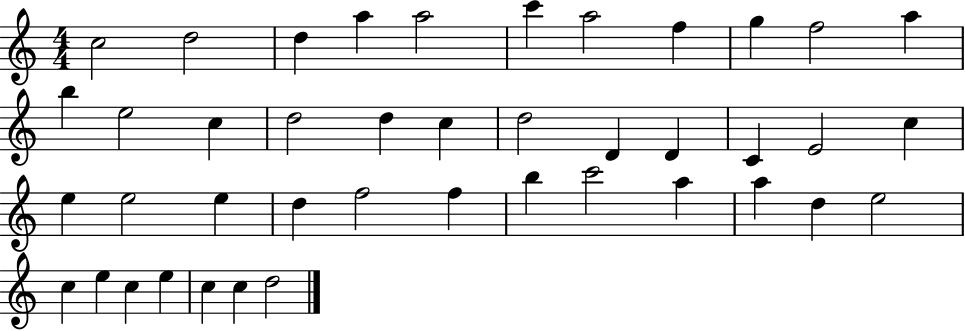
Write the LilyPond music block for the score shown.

{
  \clef treble
  \numericTimeSignature
  \time 4/4
  \key c \major
  c''2 d''2 | d''4 a''4 a''2 | c'''4 a''2 f''4 | g''4 f''2 a''4 | \break b''4 e''2 c''4 | d''2 d''4 c''4 | d''2 d'4 d'4 | c'4 e'2 c''4 | \break e''4 e''2 e''4 | d''4 f''2 f''4 | b''4 c'''2 a''4 | a''4 d''4 e''2 | \break c''4 e''4 c''4 e''4 | c''4 c''4 d''2 | \bar "|."
}